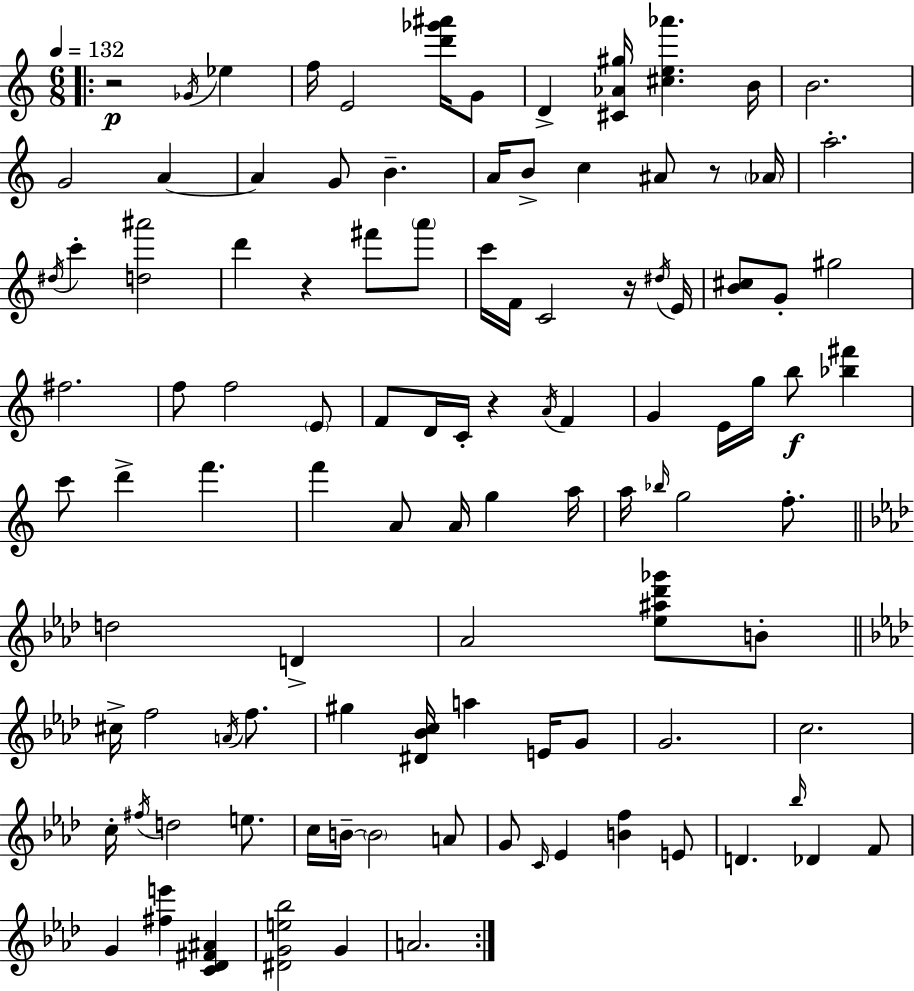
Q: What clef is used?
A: treble